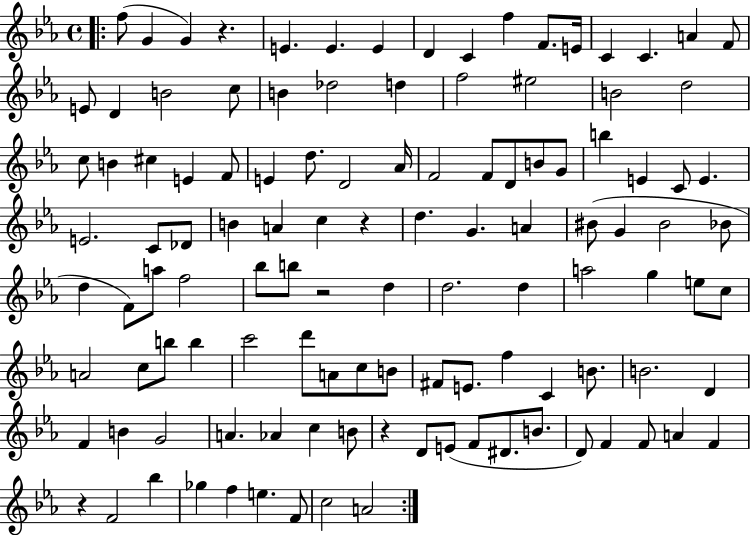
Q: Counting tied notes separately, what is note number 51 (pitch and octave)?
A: D5